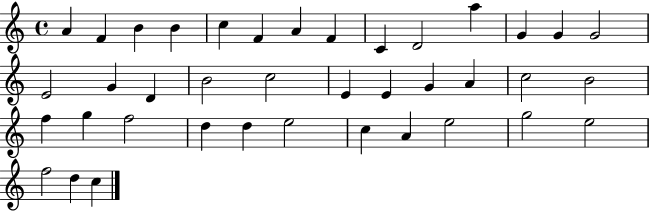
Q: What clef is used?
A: treble